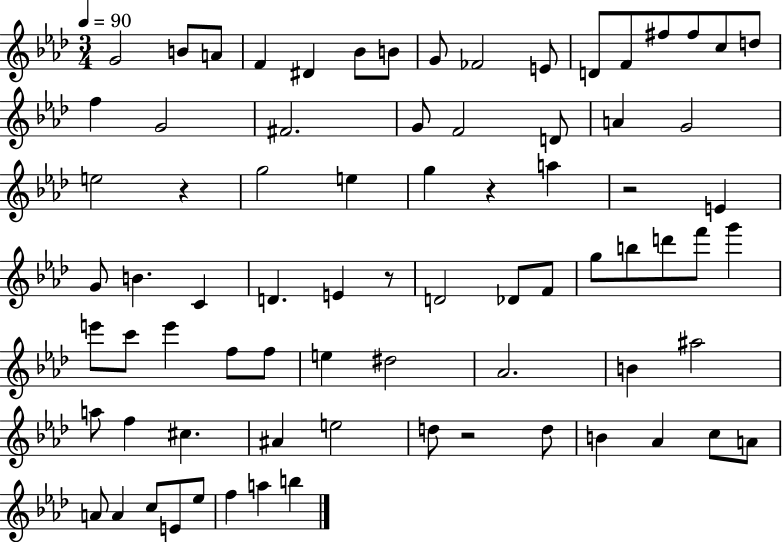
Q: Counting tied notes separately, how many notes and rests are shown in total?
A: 77